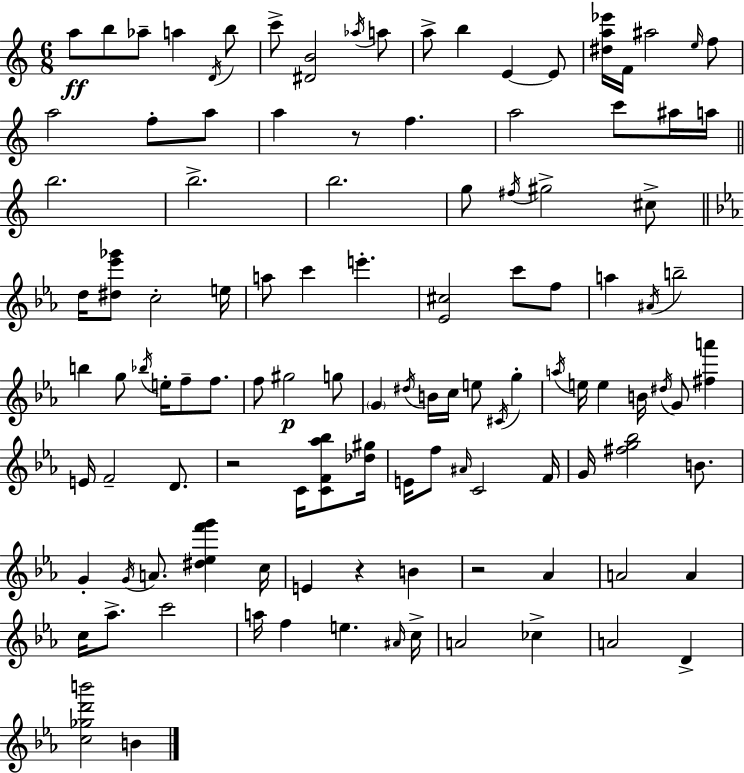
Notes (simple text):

A5/e B5/e Ab5/e A5/q {D4/s} B5/e C6/e [D#4,B4]/h {Ab5/s} A5/e A5/e B5/q E4/q E4/e [D#5,A5,Eb6]/s F4/s A#5/h {E5/s} F5/e A5/h F5/e A5/e A5/q R/e F5/q. A5/h C6/e A#5/s A5/s B5/h. B5/h. B5/h. G5/e {F#5/s} G#5/h C#5/e D5/s [D#5,Eb6,Gb6]/e C5/h E5/s A5/e C6/q E6/q. [Eb4,C#5]/h C6/e F5/e A5/q {A#4/s} B5/h B5/q G5/e {Bb5/s} E5/s F5/e F5/e. F5/e G#5/h G5/e G4/q {D#5/s} B4/s C5/s E5/e {C#4/s} G5/q {A5/s} E5/s E5/q B4/s {D#5/s} G4/e [F#5,A6]/q E4/s F4/h D4/e. R/h C4/s [C4,F4,Ab5,Bb5]/e [Db5,G#5]/s E4/s F5/e {A#4/s} C4/h F4/s G4/s [F#5,G5,Bb5]/h B4/e. G4/q {G4/s} A4/e. [D#5,Eb5,F6,G6]/q C5/s E4/q R/q B4/q R/h Ab4/q A4/h A4/q C5/s Ab5/e. C6/h A5/s F5/q E5/q. {A#4/s} C5/s A4/h Cb5/q A4/h D4/q [C5,Gb5,D6,B6]/h B4/q